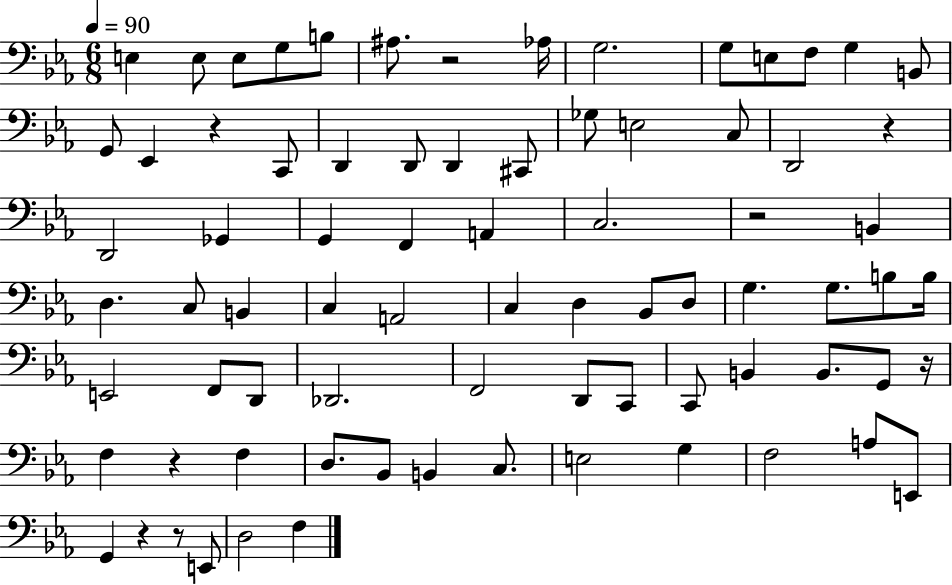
E3/q E3/e E3/e G3/e B3/e A#3/e. R/h Ab3/s G3/h. G3/e E3/e F3/e G3/q B2/e G2/e Eb2/q R/q C2/e D2/q D2/e D2/q C#2/e Gb3/e E3/h C3/e D2/h R/q D2/h Gb2/q G2/q F2/q A2/q C3/h. R/h B2/q D3/q. C3/e B2/q C3/q A2/h C3/q D3/q Bb2/e D3/e G3/q. G3/e. B3/e B3/s E2/h F2/e D2/e Db2/h. F2/h D2/e C2/e C2/e B2/q B2/e. G2/e R/s F3/q R/q F3/q D3/e. Bb2/e B2/q C3/e. E3/h G3/q F3/h A3/e E2/e G2/q R/q R/e E2/e D3/h F3/q